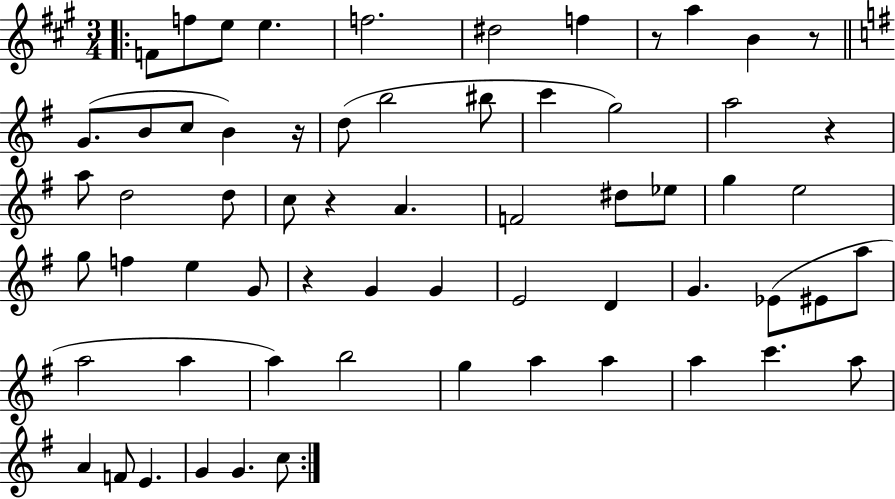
{
  \clef treble
  \numericTimeSignature
  \time 3/4
  \key a \major
  \repeat volta 2 { \bar ".|:" f'8 f''8 e''8 e''4. | f''2. | dis''2 f''4 | r8 a''4 b'4 r8 | \break \bar "||" \break \key g \major g'8.( b'8 c''8 b'4) r16 | d''8( b''2 bis''8 | c'''4 g''2) | a''2 r4 | \break a''8 d''2 d''8 | c''8 r4 a'4. | f'2 dis''8 ees''8 | g''4 e''2 | \break g''8 f''4 e''4 g'8 | r4 g'4 g'4 | e'2 d'4 | g'4. ees'8( eis'8 a''8 | \break a''2 a''4 | a''4) b''2 | g''4 a''4 a''4 | a''4 c'''4. a''8 | \break a'4 f'8 e'4. | g'4 g'4. c''8 | }
}